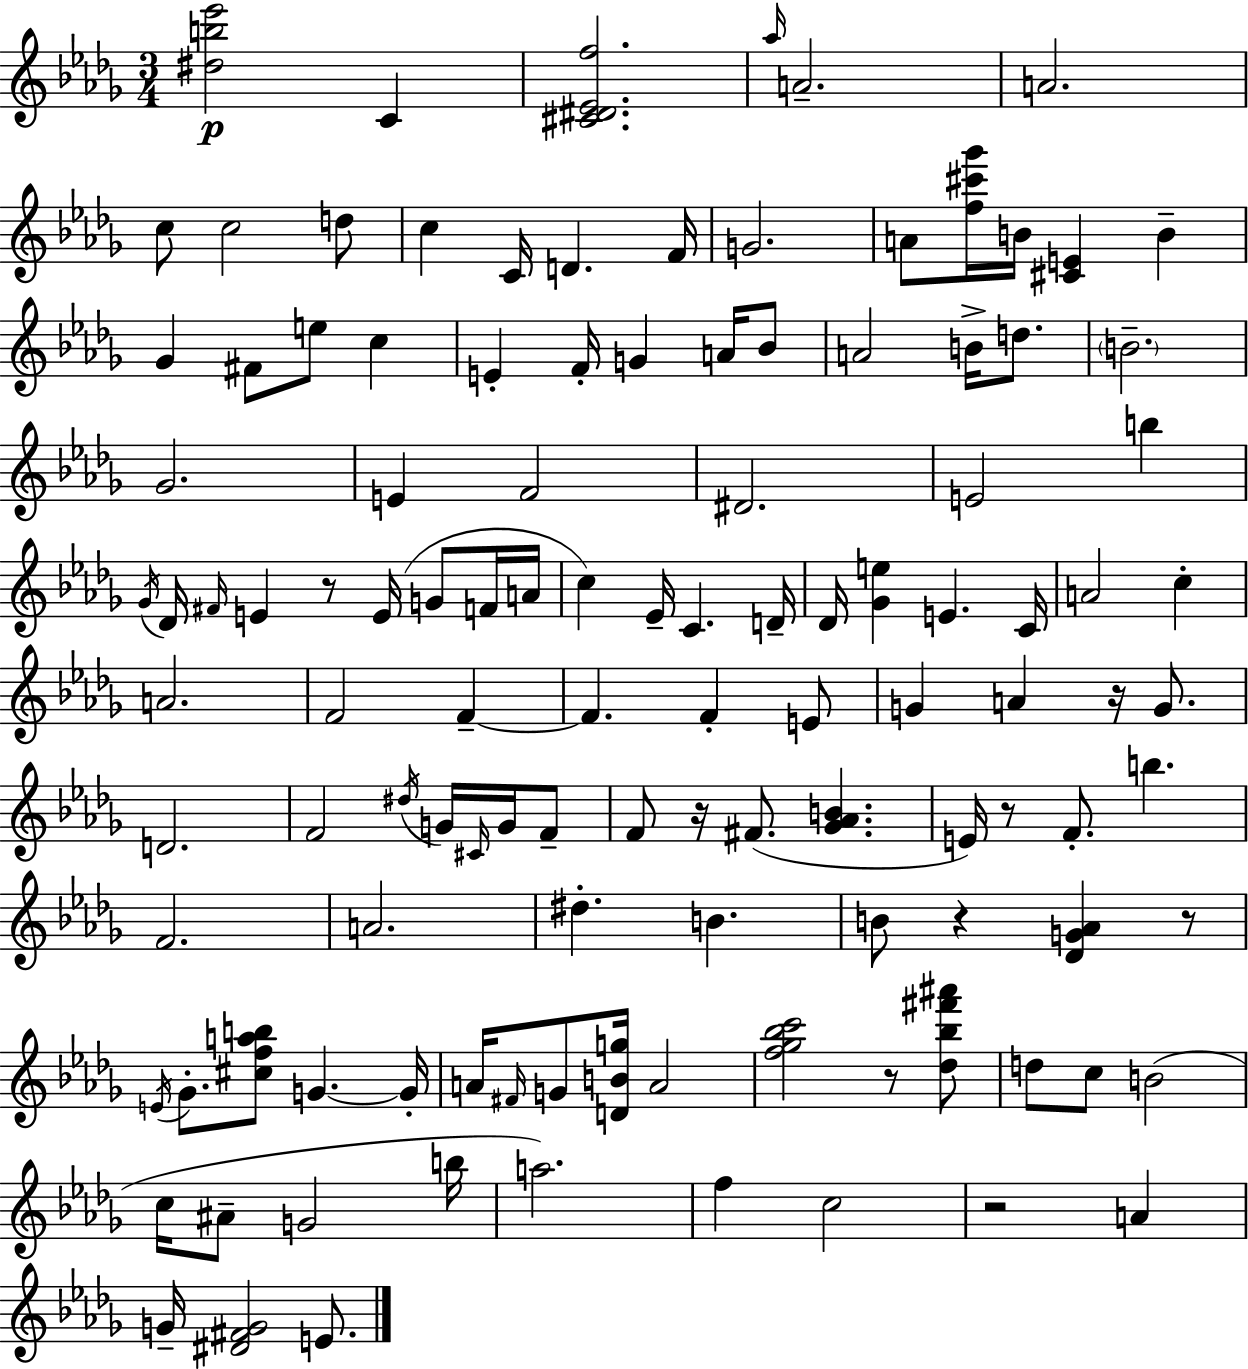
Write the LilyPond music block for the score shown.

{
  \clef treble
  \numericTimeSignature
  \time 3/4
  \key bes \minor
  <dis'' b'' ees'''>2\p c'4 | <cis' dis' ees' f''>2. | \grace { aes''16 } a'2.-- | a'2. | \break c''8 c''2 d''8 | c''4 c'16 d'4. f'16 | g'2. | a'8 <f'' cis''' ges'''>16 b'16 <cis' e'>4 b'4-- | \break ges'4 fis'8 e''8 c''4 | e'4-. f'16-. g'4 a'16 bes'8 | a'2 b'16-> d''8. | \parenthesize b'2.-- | \break ges'2. | e'4 f'2 | dis'2. | e'2 b''4 | \break \acciaccatura { ges'16 } des'16 \grace { fis'16 } e'4 r8 e'16( g'8 f'16 a'16 | c''4) ees'16-- c'4. d'16-- | des'16 <ges' e''>4 e'4. c'16 | a'2 c''4-. | \break a'2. | f'2 f'4--~ | f'4. f'4-. e'8 | g'4 a'4 r16 g'8. | \break d'2. | f'2 \acciaccatura { dis''16 } g'16 \grace { cis'16 } g'16 f'8-- | f'8 r16 fis'8.( <ges' aes' b'>4. | e'16) r8 f'8.-. b''4. | \break f'2. | a'2. | dis''4.-. b'4. | b'8 r4 <des' g' aes'>4 r8 | \break \acciaccatura { e'16 } ges'8.-. <cis'' f'' a'' b''>8 g'4.~ g'16-. | a'16 \grace { fis'16 } g'8 <d' b' g''>16 a'2 | <f'' ges'' bes'' c'''>2 r8 <des'' bes'' fis''' ais'''>8 | d''8 c''8 b'2( | \break c''16 ais'8-- g'2 b''16 | a''2.) | f''4 c''2 | r2 a'4 | \break g'16-- <dis' fis' g'>2 e'8. | \bar "|."
}